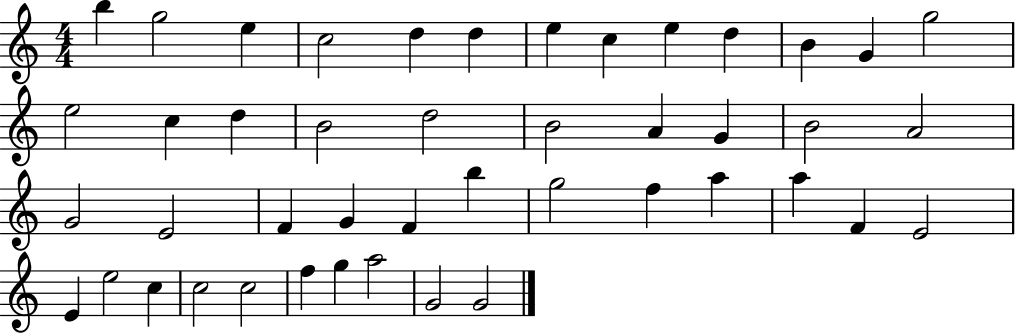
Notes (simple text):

B5/q G5/h E5/q C5/h D5/q D5/q E5/q C5/q E5/q D5/q B4/q G4/q G5/h E5/h C5/q D5/q B4/h D5/h B4/h A4/q G4/q B4/h A4/h G4/h E4/h F4/q G4/q F4/q B5/q G5/h F5/q A5/q A5/q F4/q E4/h E4/q E5/h C5/q C5/h C5/h F5/q G5/q A5/h G4/h G4/h